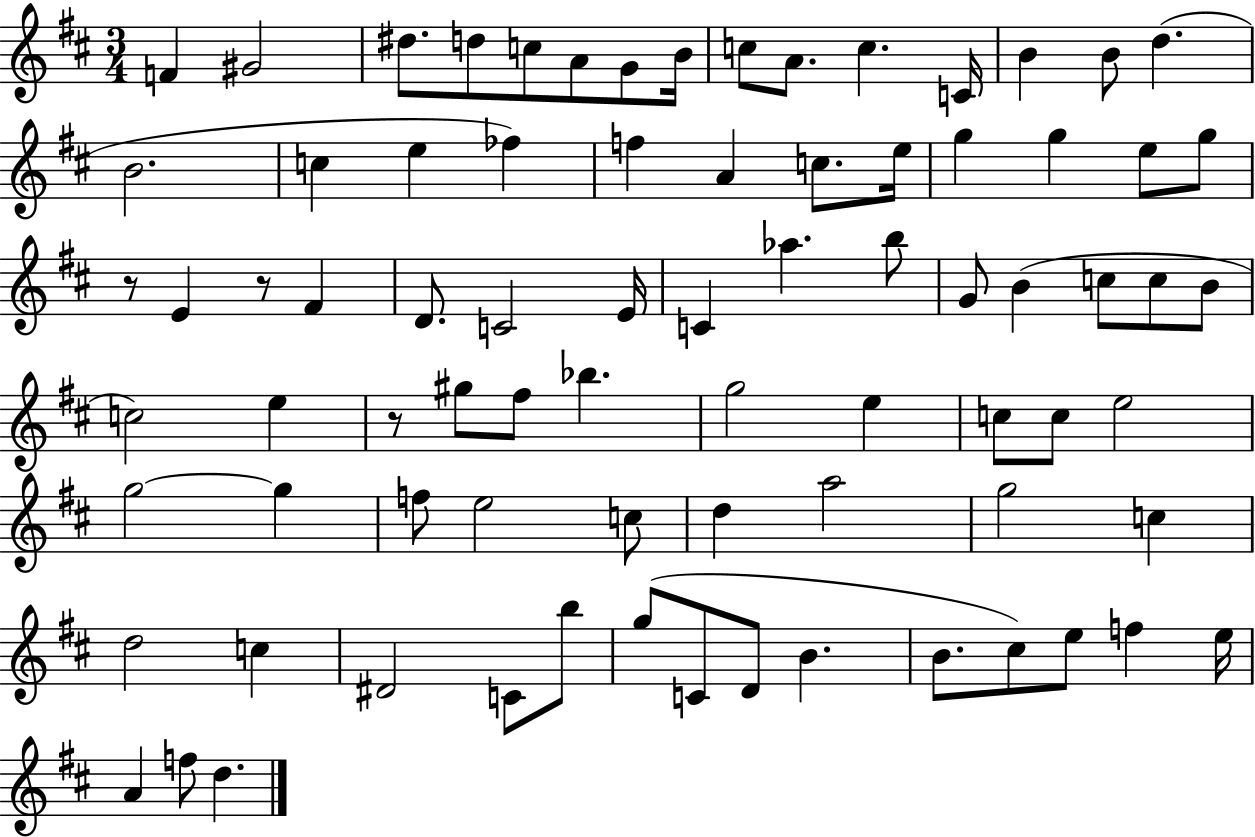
F4/q G#4/h D#5/e. D5/e C5/e A4/e G4/e B4/s C5/e A4/e. C5/q. C4/s B4/q B4/e D5/q. B4/h. C5/q E5/q Fb5/q F5/q A4/q C5/e. E5/s G5/q G5/q E5/e G5/e R/e E4/q R/e F#4/q D4/e. C4/h E4/s C4/q Ab5/q. B5/e G4/e B4/q C5/e C5/e B4/e C5/h E5/q R/e G#5/e F#5/e Bb5/q. G5/h E5/q C5/e C5/e E5/h G5/h G5/q F5/e E5/h C5/e D5/q A5/h G5/h C5/q D5/h C5/q D#4/h C4/e B5/e G5/e C4/e D4/e B4/q. B4/e. C#5/e E5/e F5/q E5/s A4/q F5/e D5/q.